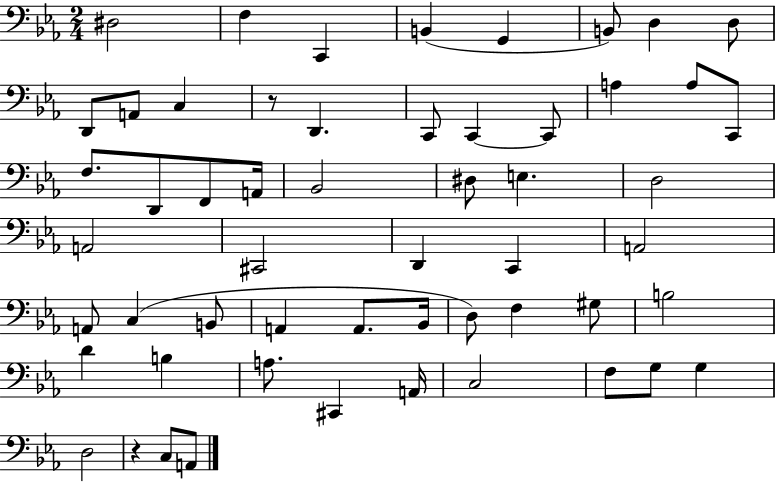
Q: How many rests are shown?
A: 2